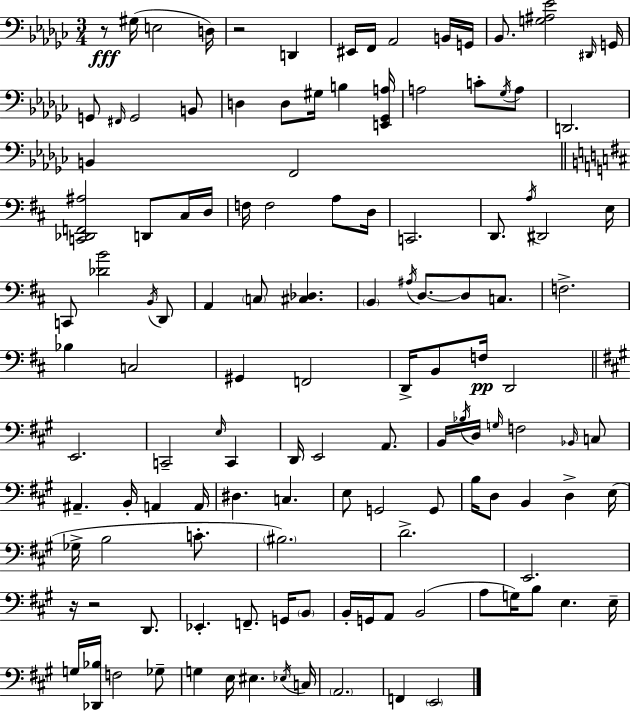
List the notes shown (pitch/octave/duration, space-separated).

R/e G#3/s E3/h D3/s R/h D2/q E#2/s F2/s Ab2/h B2/s G2/s Bb2/e. [G3,A#3,Eb4]/h {D#2/s} G2/s G2/e {F#2/s} G2/h B2/e D3/q D3/e G#3/s B3/q [E2,Gb2,A3]/s A3/h C4/e {Gb3/s} A3/e D2/h. B2/q F2/h [C2,Db2,F2,A#3]/h D2/e C#3/s D3/s F3/s F3/h A3/e D3/s C2/h. D2/e. {A3/s} D#2/h E3/s C2/e [Db4,B4]/h {B2/s} D2/e A2/q C3/e [C#3,Db3]/q. B2/q {A#3/s} D3/e. D3/e C3/e. F3/h. Bb3/q C3/h G#2/q F2/h D2/s B2/e F3/s D2/h E2/h. C2/h {E3/s} C2/q D2/s E2/h A2/e. B2/s {Bb3/s} D3/s {G3/s} F3/h {Bb2/s} C3/e A#2/q. B2/s A2/q A2/s D#3/q. C3/q. E3/e G2/h G2/e B3/s D3/e B2/q D3/q E3/s Gb3/s B3/h C4/e. B#3/h. D4/h. E2/h. R/s R/h D2/e. Eb2/q. F2/e. G2/s B2/e B2/s G2/s A2/e B2/h A3/e G3/s B3/e E3/q. E3/s G3/s [Db2,Bb3]/s F3/h Gb3/e G3/q E3/s E#3/q. {Eb3/s} C3/s A2/h. F2/q E2/h